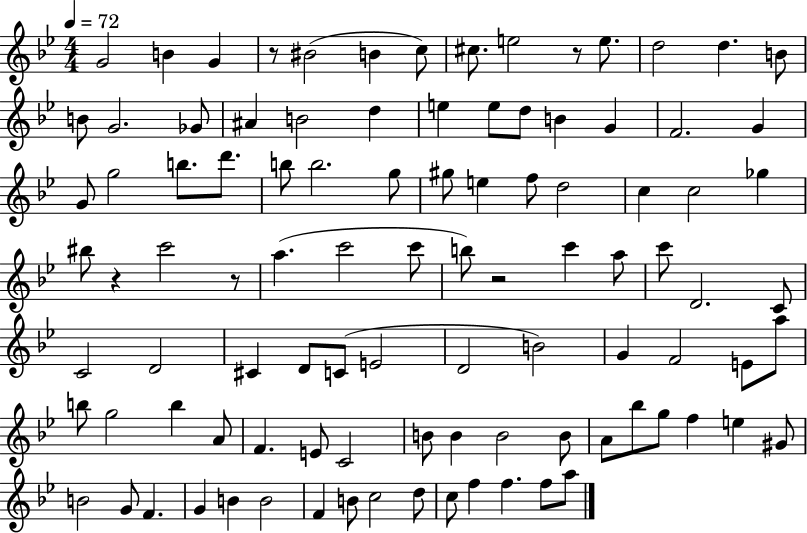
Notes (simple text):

G4/h B4/q G4/q R/e B#4/h B4/q C5/e C#5/e. E5/h R/e E5/e. D5/h D5/q. B4/e B4/e G4/h. Gb4/e A#4/q B4/h D5/q E5/q E5/e D5/e B4/q G4/q F4/h. G4/q G4/e G5/h B5/e. D6/e. B5/e B5/h. G5/e G#5/e E5/q F5/e D5/h C5/q C5/h Gb5/q B#5/e R/q C6/h R/e A5/q. C6/h C6/e B5/e R/h C6/q A5/e C6/e D4/h. C4/e C4/h D4/h C#4/q D4/e C4/e E4/h D4/h B4/h G4/q F4/h E4/e A5/e B5/e G5/h B5/q A4/e F4/q. E4/e C4/h B4/e B4/q B4/h B4/e A4/e Bb5/e G5/e F5/q E5/q G#4/e B4/h G4/e F4/q. G4/q B4/q B4/h F4/q B4/e C5/h D5/e C5/e F5/q F5/q. F5/e A5/e